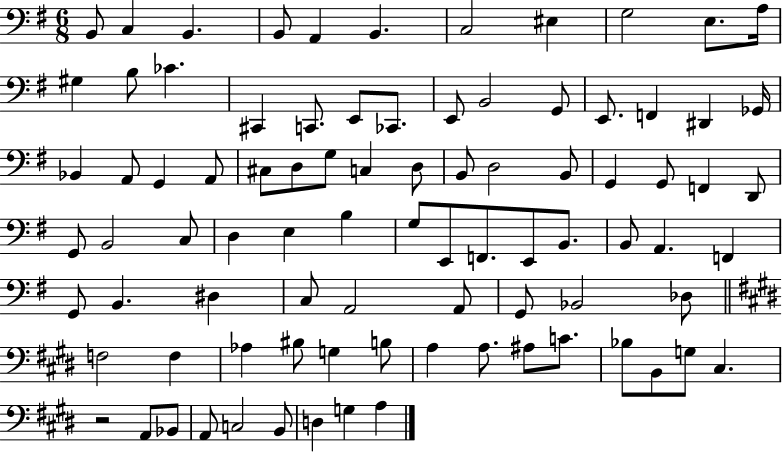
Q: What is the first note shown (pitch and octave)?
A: B2